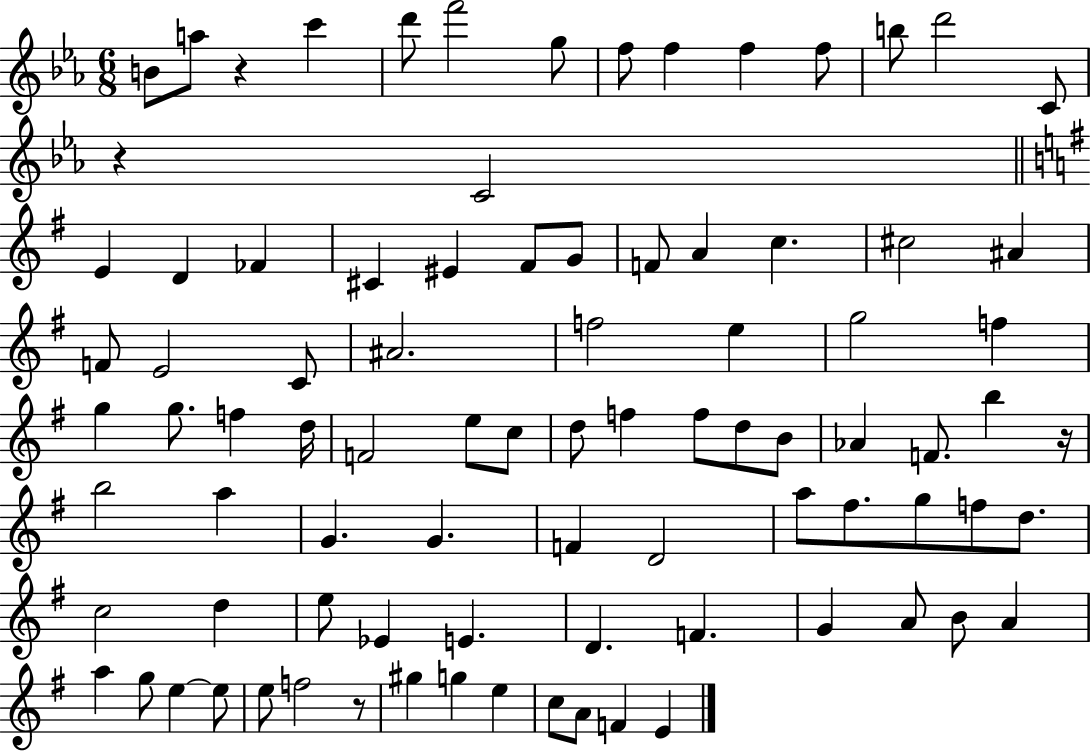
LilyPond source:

{
  \clef treble
  \numericTimeSignature
  \time 6/8
  \key ees \major
  b'8 a''8 r4 c'''4 | d'''8 f'''2 g''8 | f''8 f''4 f''4 f''8 | b''8 d'''2 c'8 | \break r4 c'2 | \bar "||" \break \key g \major e'4 d'4 fes'4 | cis'4 eis'4 fis'8 g'8 | f'8 a'4 c''4. | cis''2 ais'4 | \break f'8 e'2 c'8 | ais'2. | f''2 e''4 | g''2 f''4 | \break g''4 g''8. f''4 d''16 | f'2 e''8 c''8 | d''8 f''4 f''8 d''8 b'8 | aes'4 f'8. b''4 r16 | \break b''2 a''4 | g'4. g'4. | f'4 d'2 | a''8 fis''8. g''8 f''8 d''8. | \break c''2 d''4 | e''8 ees'4 e'4. | d'4. f'4. | g'4 a'8 b'8 a'4 | \break a''4 g''8 e''4~ e''8 | e''8 f''2 r8 | gis''4 g''4 e''4 | c''8 a'8 f'4 e'4 | \break \bar "|."
}